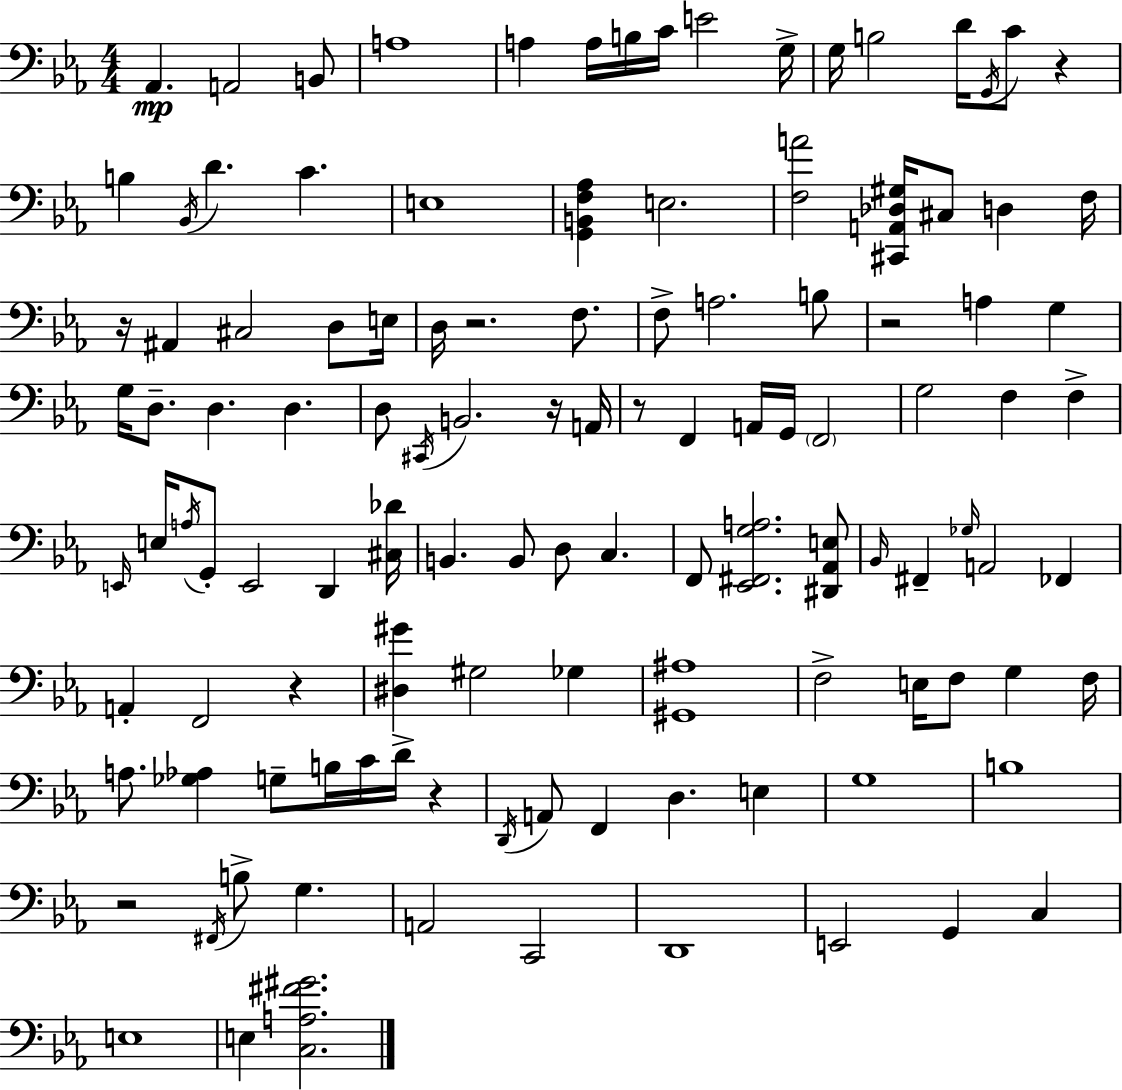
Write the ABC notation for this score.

X:1
T:
M:4/4
L:1/8
K:Cm clef=bass
!mp!A,,3 =A,,4 =B,, | =A,8 | =A,2 =A,/2 =B,/2 C/2 =E4 !accent!G,/2 | G,/2 =B,4 D/2 {/G,,/2} C z2 |
=B,2 {/_B,,/2} D3 C3 | =E,8 | [G,,=B,,F,A,]2 =E,6 | [F,=A]4 [^C,,=A,,_D,^G,]/2 ^C, =D,2 F,/2 |
z/2 ^A,,2 ^C,4 D, =E,/2 | D,/2 z6 F,3/2 | !accent!F, =A,6 =B, | z4 =A,2 G,2 |
G,/2 !tenuto!D,3/2 D,3 D,3 | D, {/^C,,/2} =B,,6 z/2 =A,,/2 | z F,,2 =A,,/2 G,,/2 F,,4 | G,4 F,2 !accent!F,2 |
{=E,,/2} =E,/2 {/=A,/2} .G,, =E,,4 D,,2 [^C,_D]/2 | =B,,3 =B,, D, C,3 | F,, [E,,^F,,G,=A,]6 [^D,,_A,,=E,] | {B,,/2} !tenuto!^F,,2 {_G,/2} =A,,4 _F,,2 |
.=A,,2 F,,4 z2 | [^D,^G]2 ^G,4 _G,2 | [^G,,^A,]8 | !accent!F,4 =E,/2 F, G,2 F,/2 |
=A,3/2 [_G,_A,]2 !tenuto!=G, =B,/2 C/2 !accent!D/2 z2 | {/D,,/2} =A,, F,,2 D,3 =E,2 | G,8 | =B,8 |
z4 {/^F,,/2} !accent!=B, G,3 | =A,,4 C,,4 | D,,8 | =E,,4 G,,2 C,2 |
=E,8 | =E,2 [C,=A,^F^G]6 |]